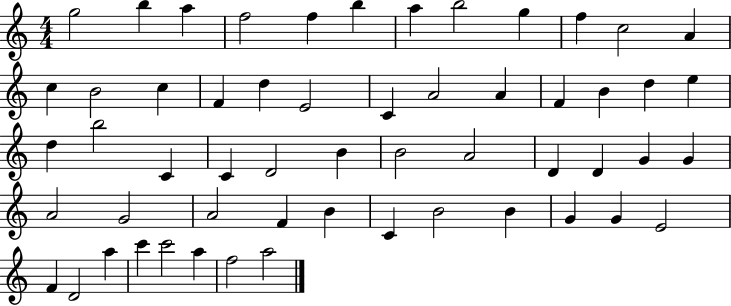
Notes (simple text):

G5/h B5/q A5/q F5/h F5/q B5/q A5/q B5/h G5/q F5/q C5/h A4/q C5/q B4/h C5/q F4/q D5/q E4/h C4/q A4/h A4/q F4/q B4/q D5/q E5/q D5/q B5/h C4/q C4/q D4/h B4/q B4/h A4/h D4/q D4/q G4/q G4/q A4/h G4/h A4/h F4/q B4/q C4/q B4/h B4/q G4/q G4/q E4/h F4/q D4/h A5/q C6/q C6/h A5/q F5/h A5/h